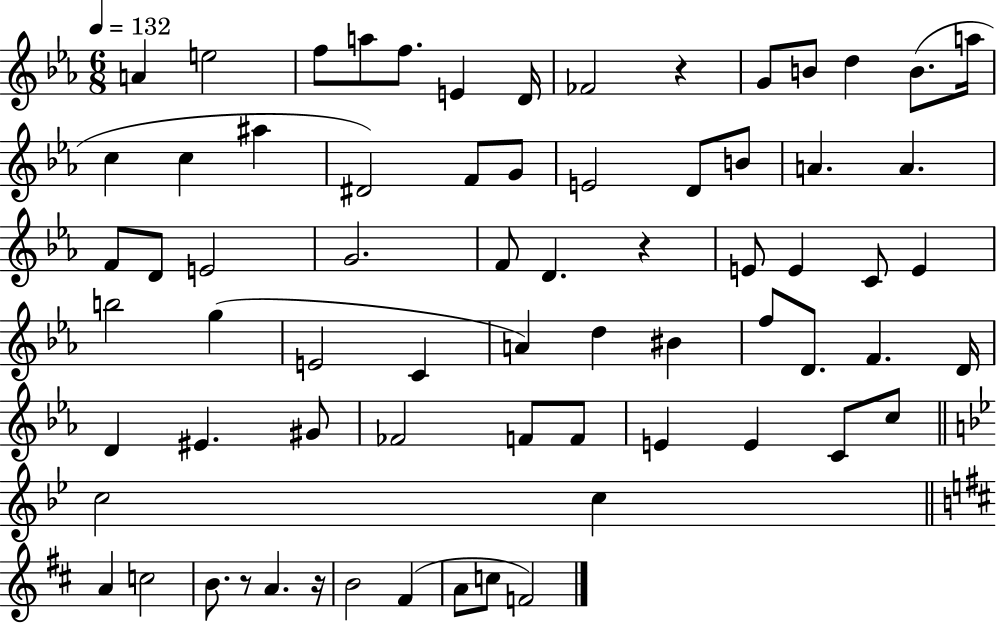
X:1
T:
M:6/8
L:1/8
Q:1/4=132
K:Eb
=A2 =e4 | f =a f3/2 =E2 D/2 | _F4 z2 | G =B d2 (=B3/2 =a/2 |
c2 c2 ^a2 | ^D4) F G | =E4 D =B | =A3 =A3 |
F D =E4 | G6 | F D3 z2 | =E =E2 C =E2 |
=b4 (g2 | =E4 C2 | =A2) d2 ^B2 | f D3/2 F3 D/2 |
D2 ^E3 ^G | _F4 =F =F | =E2 =E2 C c ||
K:Bb
c4 c2 ||
K:D
A2 =c4 | B3/2 z A3 z/2 | B4 (F2 | A =c =F4) |]